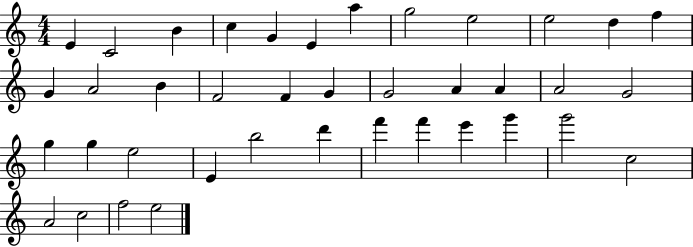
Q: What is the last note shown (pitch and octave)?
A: E5